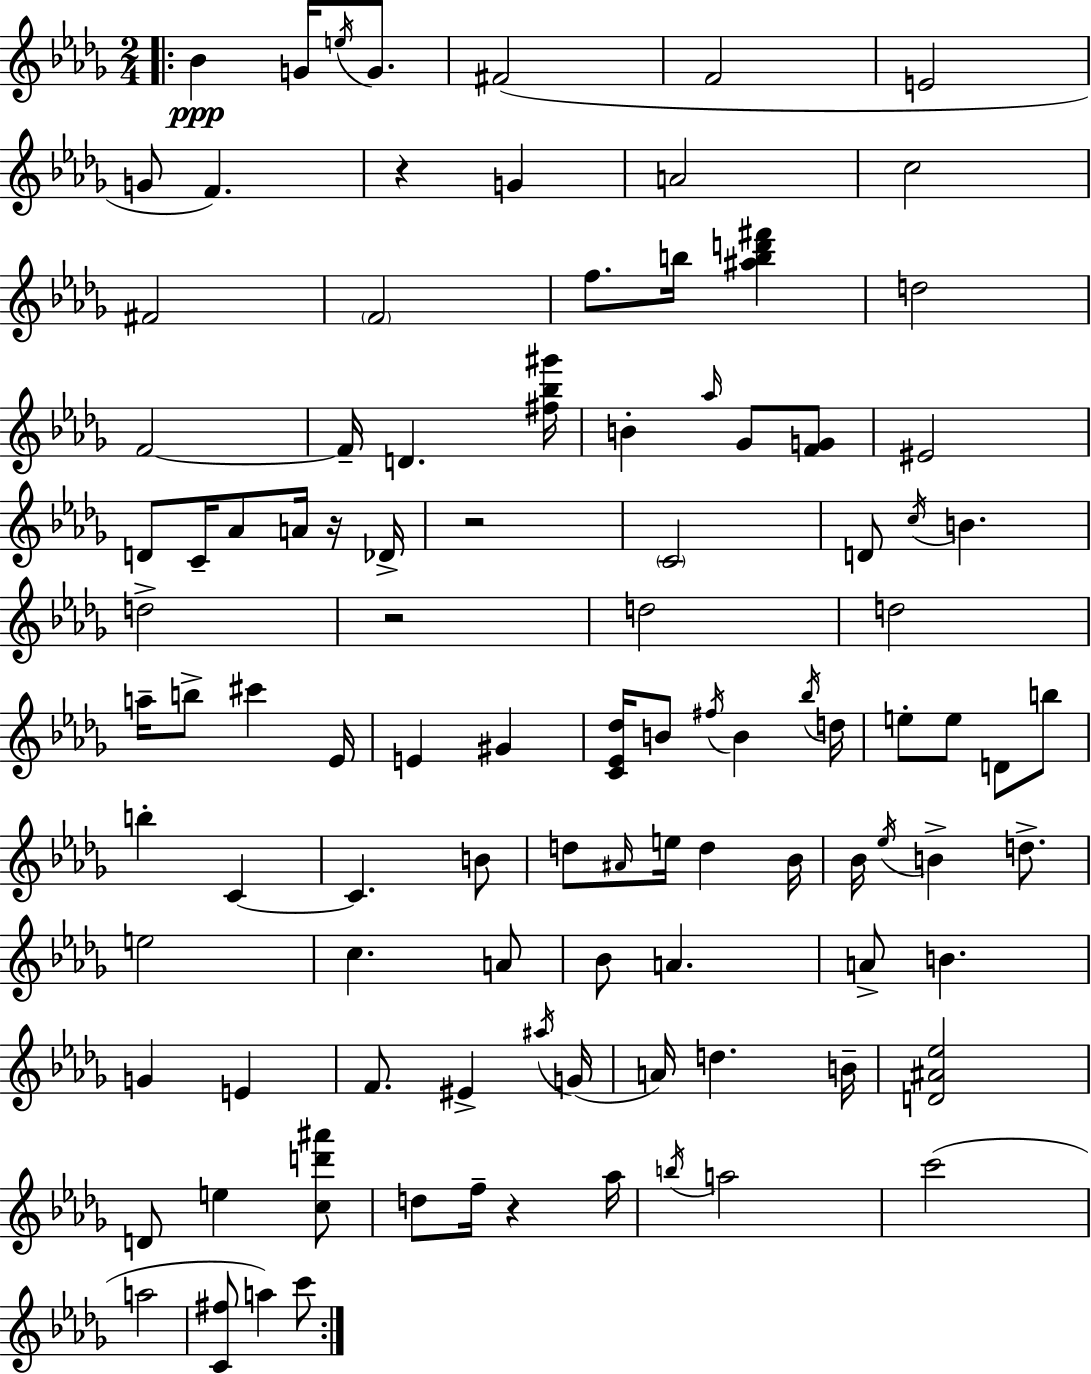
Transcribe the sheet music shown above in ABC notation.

X:1
T:
M:2/4
L:1/8
K:Bbm
|: !ppp!B2 =G/2 {/=e/2} =G3/2 | (^F4 | F4 | =E4 |
=G F3) | z2 =G2 | =A4 | c4 |
^F4 | F4 | f3/2 =b/2 [^a=b=d'^f']2 | =d4 |
F4- | !tenuto!F/2 =D3 [^fb^g']/2 | .=B2 {a/2} G [F=G] | ^E4 |
=D !tenuto!C/2 A =A/2 z/2 !accent!_D/2 | z4 | C4 | =D {/c/2} =B3 |
!accent!=d4 | z4 | =d4 | =d4 |
!tenuto!=a/2 !accent!=b ^c'2 E/2 | =E2 ^G2 | [CEd]/2 =B {/^f/2} =B2 {/_b/2} =d/2 | .=e =e =D =b |
.=b2 C2- | C3 =B | =d {^A/2} =e/2 =d2 B/2 | B/2 {/e/2} !accent!=B2 !accent!=d3/2 |
=e4 | c3 =A | B =A3 | !accent!=A =B3 |
=G2 =E2 | F3/2 !accent!^E2 {/^a/2} (=G/2 | =A/2) =d3 !tenuto!=B/2 | [=D^Ae]4 |
=D =e2 [c=d'^a'] | =d !tenuto!f/2 z2 a/2 | {/=b/2} =a4 | (c'4 |
=a4 | [C^f] =a2) c' :|